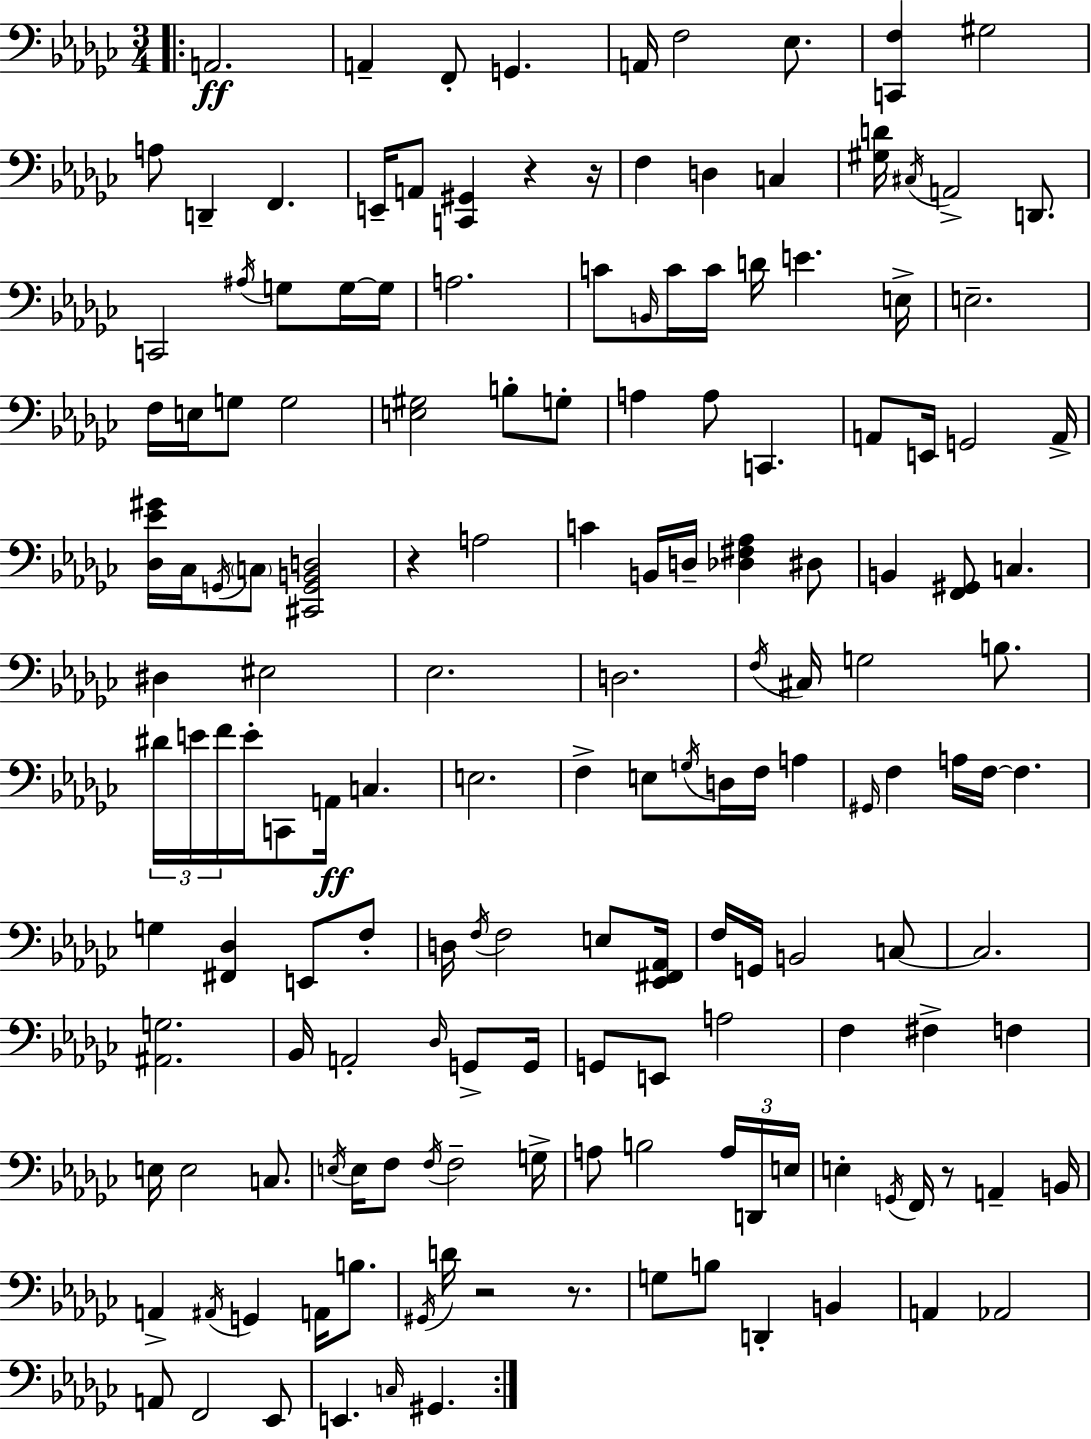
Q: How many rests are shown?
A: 6